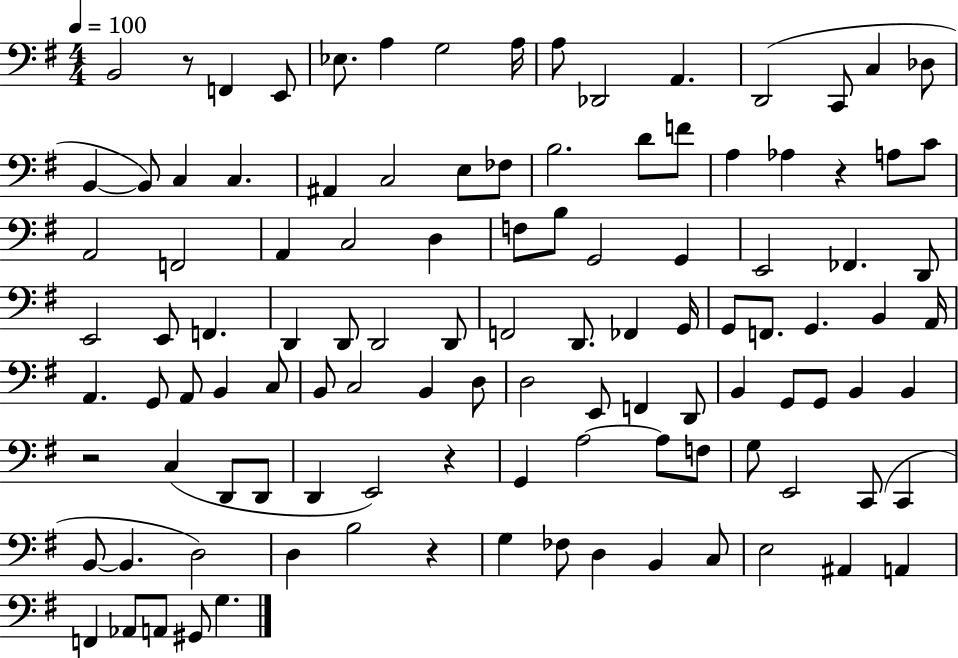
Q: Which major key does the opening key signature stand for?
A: G major